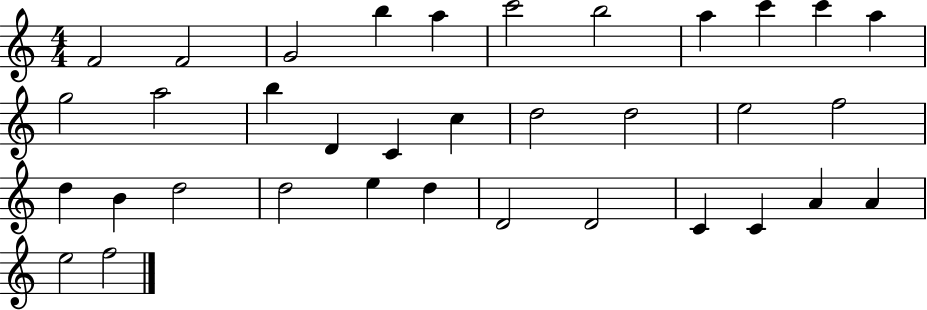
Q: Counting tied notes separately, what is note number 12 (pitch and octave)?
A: G5